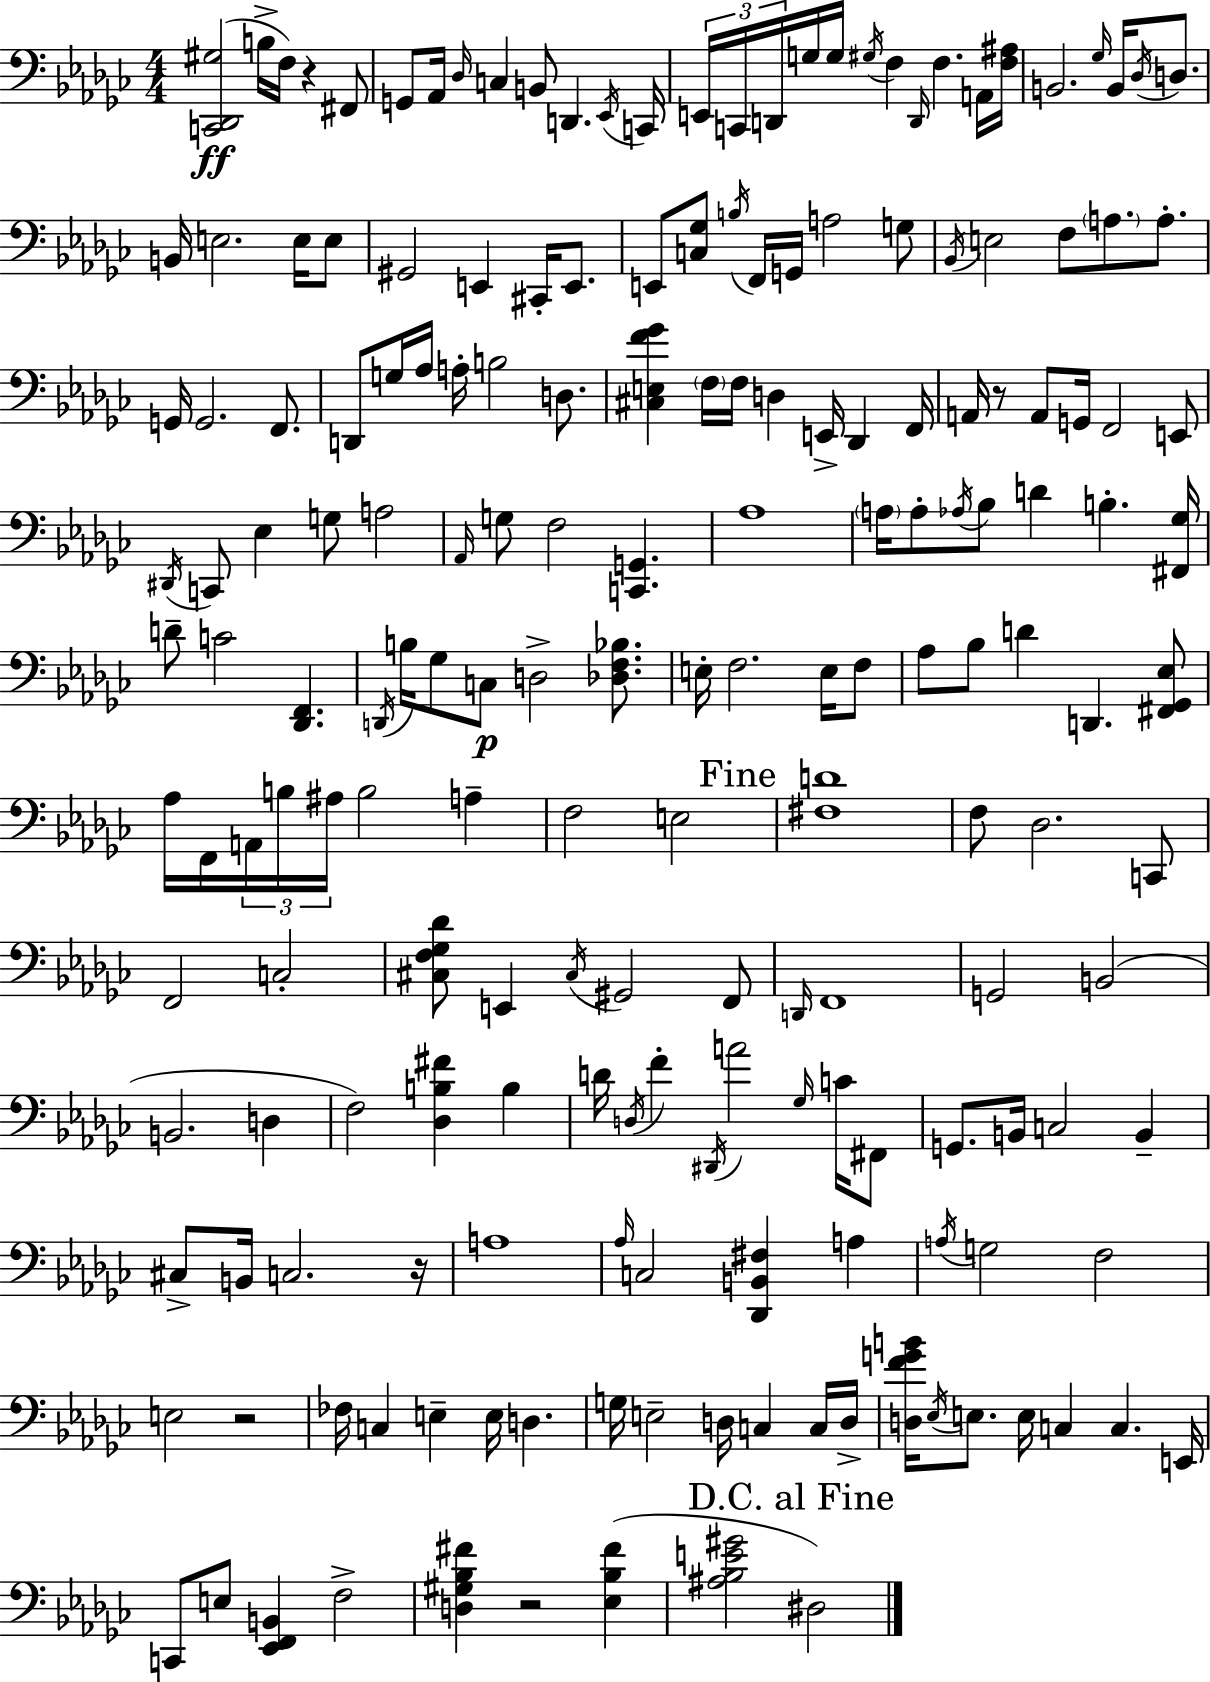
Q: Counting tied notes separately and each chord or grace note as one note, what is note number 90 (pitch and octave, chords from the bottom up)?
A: D2